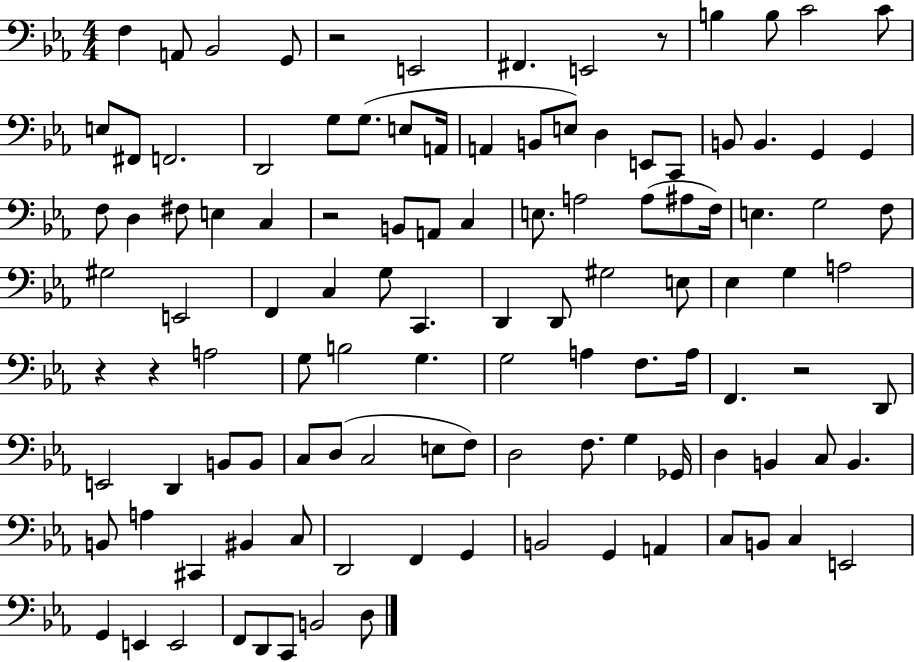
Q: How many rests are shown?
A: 6